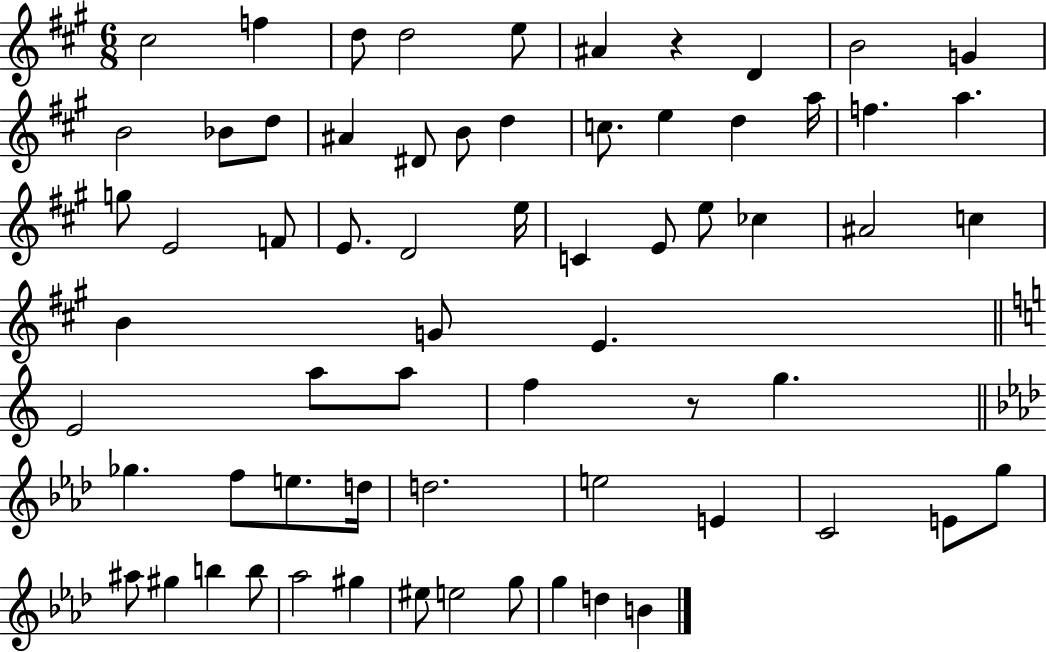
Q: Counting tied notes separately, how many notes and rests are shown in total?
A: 66